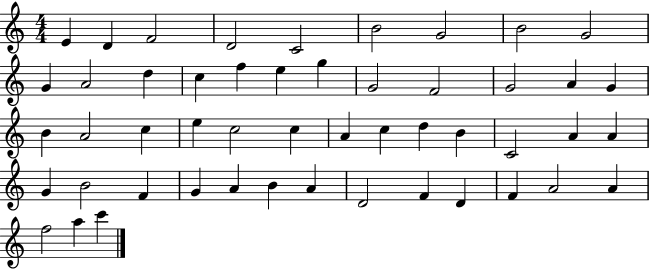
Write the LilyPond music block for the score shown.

{
  \clef treble
  \numericTimeSignature
  \time 4/4
  \key c \major
  e'4 d'4 f'2 | d'2 c'2 | b'2 g'2 | b'2 g'2 | \break g'4 a'2 d''4 | c''4 f''4 e''4 g''4 | g'2 f'2 | g'2 a'4 g'4 | \break b'4 a'2 c''4 | e''4 c''2 c''4 | a'4 c''4 d''4 b'4 | c'2 a'4 a'4 | \break g'4 b'2 f'4 | g'4 a'4 b'4 a'4 | d'2 f'4 d'4 | f'4 a'2 a'4 | \break f''2 a''4 c'''4 | \bar "|."
}